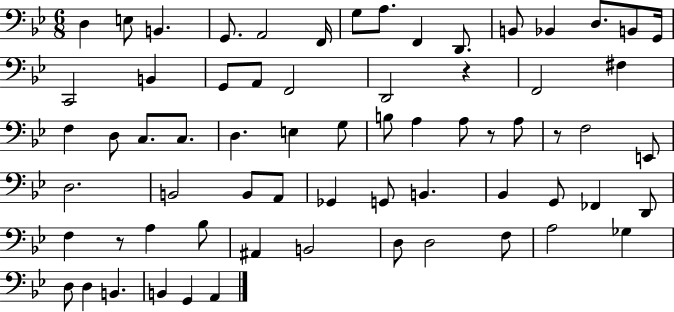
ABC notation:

X:1
T:
M:6/8
L:1/8
K:Bb clef=bass
D,2 =E, =B,,3 | G,,3/2 A,,4 F,,/2 | G, A,3/2 F,,2 D,,3/2 | =B,, _B,,2 D,3/2 =B,, G,,/2 |
C,,4 =B,,2 | G,, A,, F,,4 | D,,4 z2 | F,,4 ^F,2 |
F,2 D, C,3/2 C,3/2 | D,3 =E,2 G, | =B, A,2 A, z A, | z F,4 =E,, |
D,6 | =B,,4 =B,, A,, | _G,,2 =G,, =B,,3 | B,,2 G,, _F,,2 D,, |
F,2 z A,2 B, | ^A,,2 =B,,4 | D, D,4 F, | A,4 _G,2 |
D, D,2 =B,,3 | =B,,2 G,,2 A,,2 |]